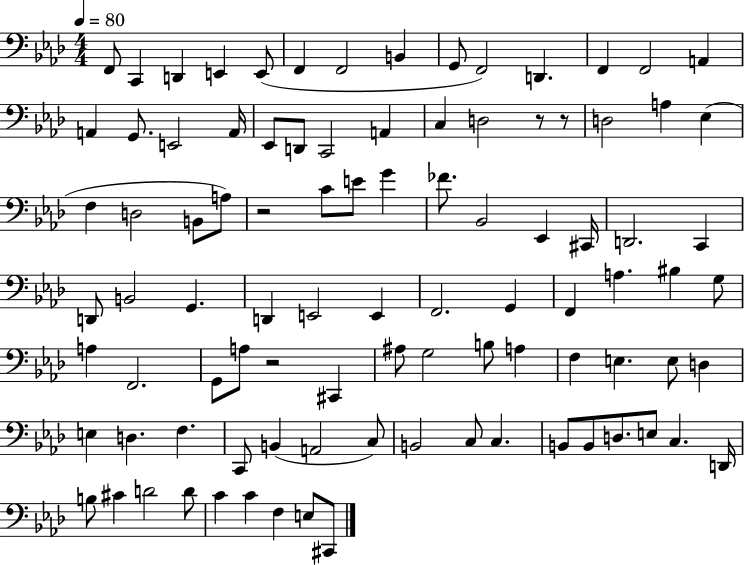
F2/e C2/q D2/q E2/q E2/e F2/q F2/h B2/q G2/e F2/h D2/q. F2/q F2/h A2/q A2/q G2/e. E2/h A2/s Eb2/e D2/e C2/h A2/q C3/q D3/h R/e R/e D3/h A3/q Eb3/q F3/q D3/h B2/e A3/e R/h C4/e E4/e G4/q Fb4/e. Bb2/h Eb2/q C#2/s D2/h. C2/q D2/e B2/h G2/q. D2/q E2/h E2/q F2/h. G2/q F2/q A3/q. B#3/q G3/e A3/q F2/h. G2/e A3/e R/h C#2/q A#3/e G3/h B3/e A3/q F3/q E3/q. E3/e D3/q E3/q D3/q. F3/q. C2/e B2/q A2/h C3/e B2/h C3/e C3/q. B2/e B2/e D3/e. E3/e C3/q. D2/s B3/e C#4/q D4/h D4/e C4/q C4/q F3/q E3/e C#2/e